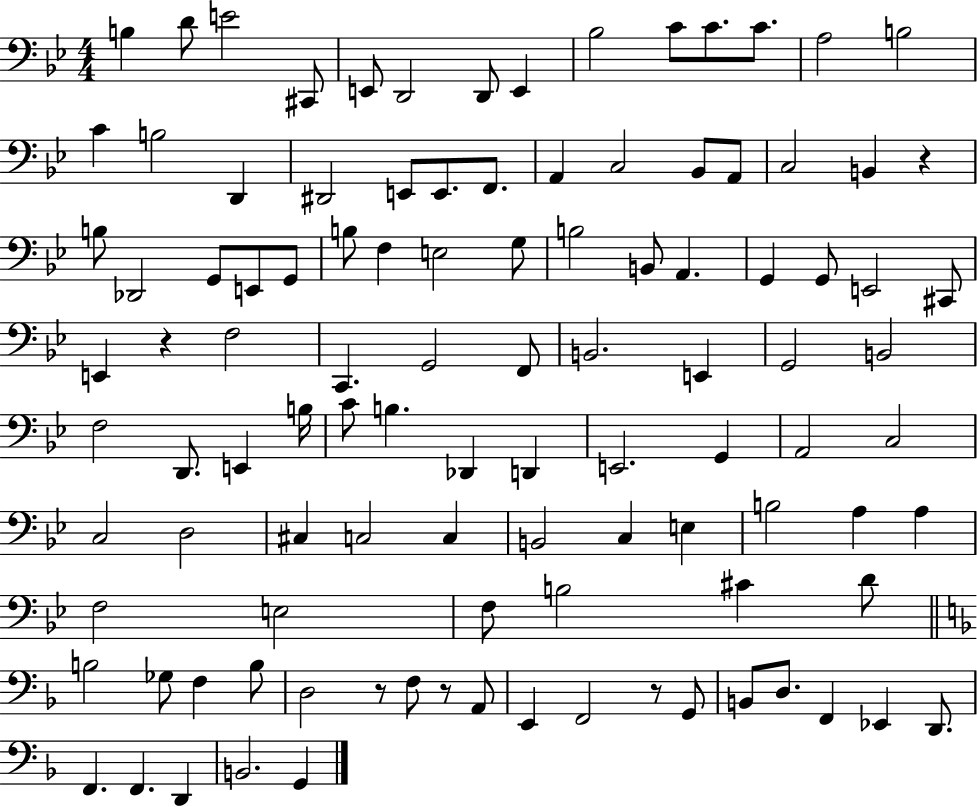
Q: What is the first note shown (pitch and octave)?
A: B3